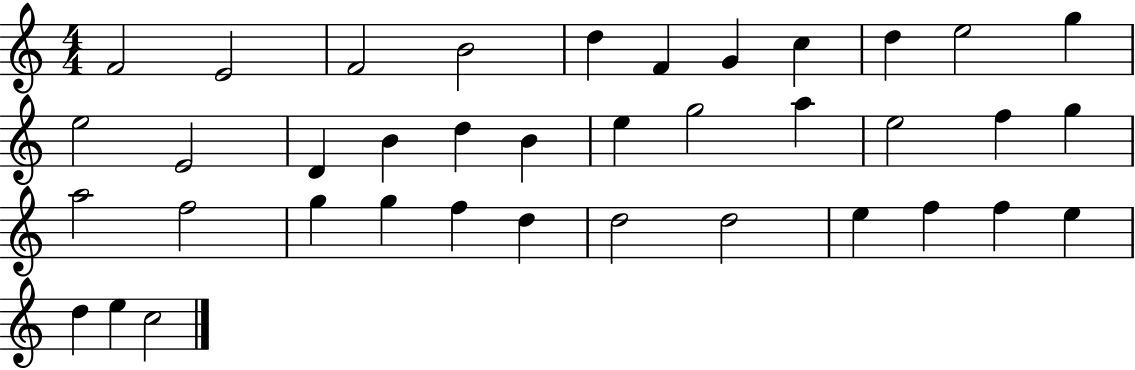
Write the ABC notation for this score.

X:1
T:
M:4/4
L:1/8
K:C
F4 E4 | F4 B4 | d2 F2 G2 c2 | d2 e4 g2 |
e4 E4 | D2 B2 d2 B2 | e2 g4 a2 | e4 f2 g2 |
a4 f4 | g2 g2 f2 d2 | d4 d4 | e2 f2 f2 e2 |
d2 e2 c4 |]